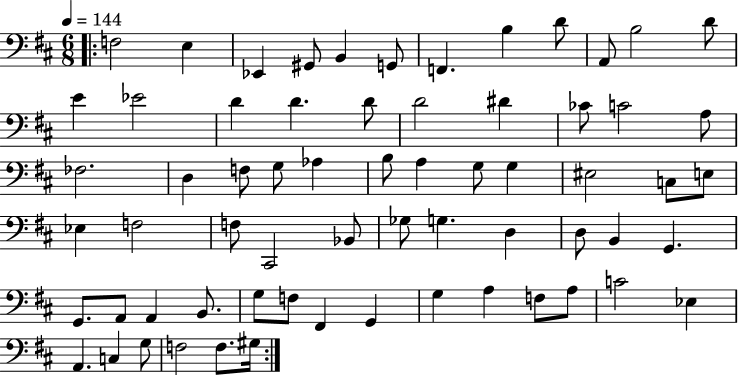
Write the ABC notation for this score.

X:1
T:
M:6/8
L:1/8
Q:1/4=144
K:D clef=bass
|: =F,4 E,2 | _E,,2 ^G,, B,,2 =G,, | =F,,3 B,2 D | A,, B,4 D |
E2 _E4 | D2 D3 D | D4 ^D2 | _C =C4 A, |
_F,6 | D,2 =F, G, _A,2 | B, A,2 G, G,2 | ^E,4 =C, =E, |
_E,2 =F,4 | =F, C,,4 _B,, | _G, =G,3 D,2 | D, B,,2 G,,3 |
G,,3/2 A,, A,,2 B,,3/2 | G, =F, ^F,,2 G,,2 | G,2 A,2 =F, A, | =C4 _E,2 |
A,,3 =C,2 G, | =F,4 =F,3/2 ^G,/2 :|